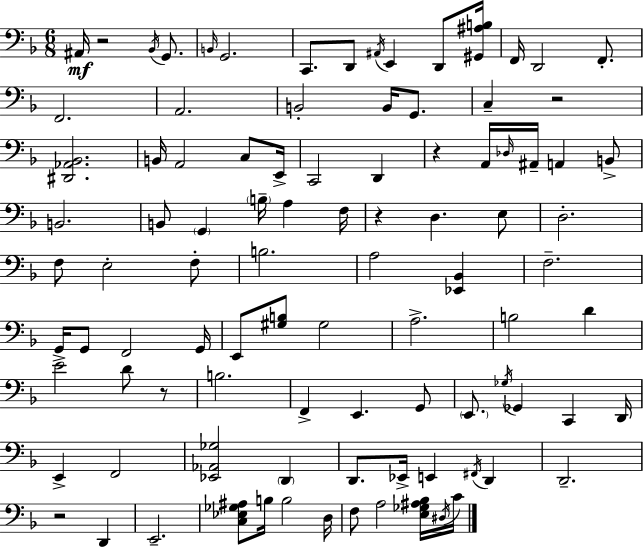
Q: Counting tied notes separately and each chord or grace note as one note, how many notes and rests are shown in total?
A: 96